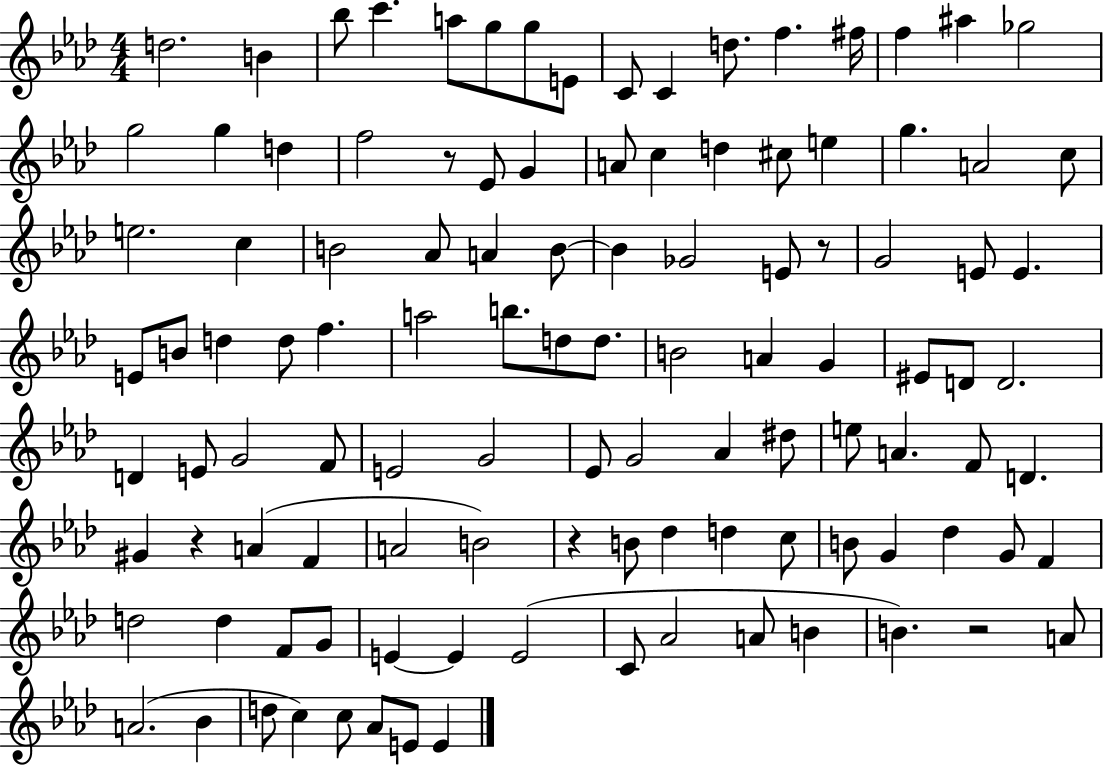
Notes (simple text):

D5/h. B4/q Bb5/e C6/q. A5/e G5/e G5/e E4/e C4/e C4/q D5/e. F5/q. F#5/s F5/q A#5/q Gb5/h G5/h G5/q D5/q F5/h R/e Eb4/e G4/q A4/e C5/q D5/q C#5/e E5/q G5/q. A4/h C5/e E5/h. C5/q B4/h Ab4/e A4/q B4/e B4/q Gb4/h E4/e R/e G4/h E4/e E4/q. E4/e B4/e D5/q D5/e F5/q. A5/h B5/e. D5/e D5/e. B4/h A4/q G4/q E#4/e D4/e D4/h. D4/q E4/e G4/h F4/e E4/h G4/h Eb4/e G4/h Ab4/q D#5/e E5/e A4/q. F4/e D4/q. G#4/q R/q A4/q F4/q A4/h B4/h R/q B4/e Db5/q D5/q C5/e B4/e G4/q Db5/q G4/e F4/q D5/h D5/q F4/e G4/e E4/q E4/q E4/h C4/e Ab4/h A4/e B4/q B4/q. R/h A4/e A4/h. Bb4/q D5/e C5/q C5/e Ab4/e E4/e E4/q